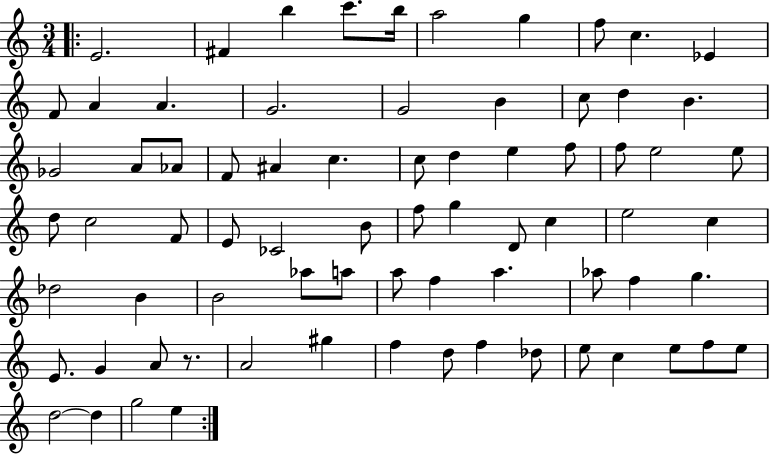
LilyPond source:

{
  \clef treble
  \numericTimeSignature
  \time 3/4
  \key c \major
  \repeat volta 2 { \bar ".|:" e'2. | fis'4 b''4 c'''8. b''16 | a''2 g''4 | f''8 c''4. ees'4 | \break f'8 a'4 a'4. | g'2. | g'2 b'4 | c''8 d''4 b'4. | \break ges'2 a'8 aes'8 | f'8 ais'4 c''4. | c''8 d''4 e''4 f''8 | f''8 e''2 e''8 | \break d''8 c''2 f'8 | e'8 ces'2 b'8 | f''8 g''4 d'8 c''4 | e''2 c''4 | \break des''2 b'4 | b'2 aes''8 a''8 | a''8 f''4 a''4. | aes''8 f''4 g''4. | \break e'8. g'4 a'8 r8. | a'2 gis''4 | f''4 d''8 f''4 des''8 | e''8 c''4 e''8 f''8 e''8 | \break d''2~ d''4 | g''2 e''4 | }
}